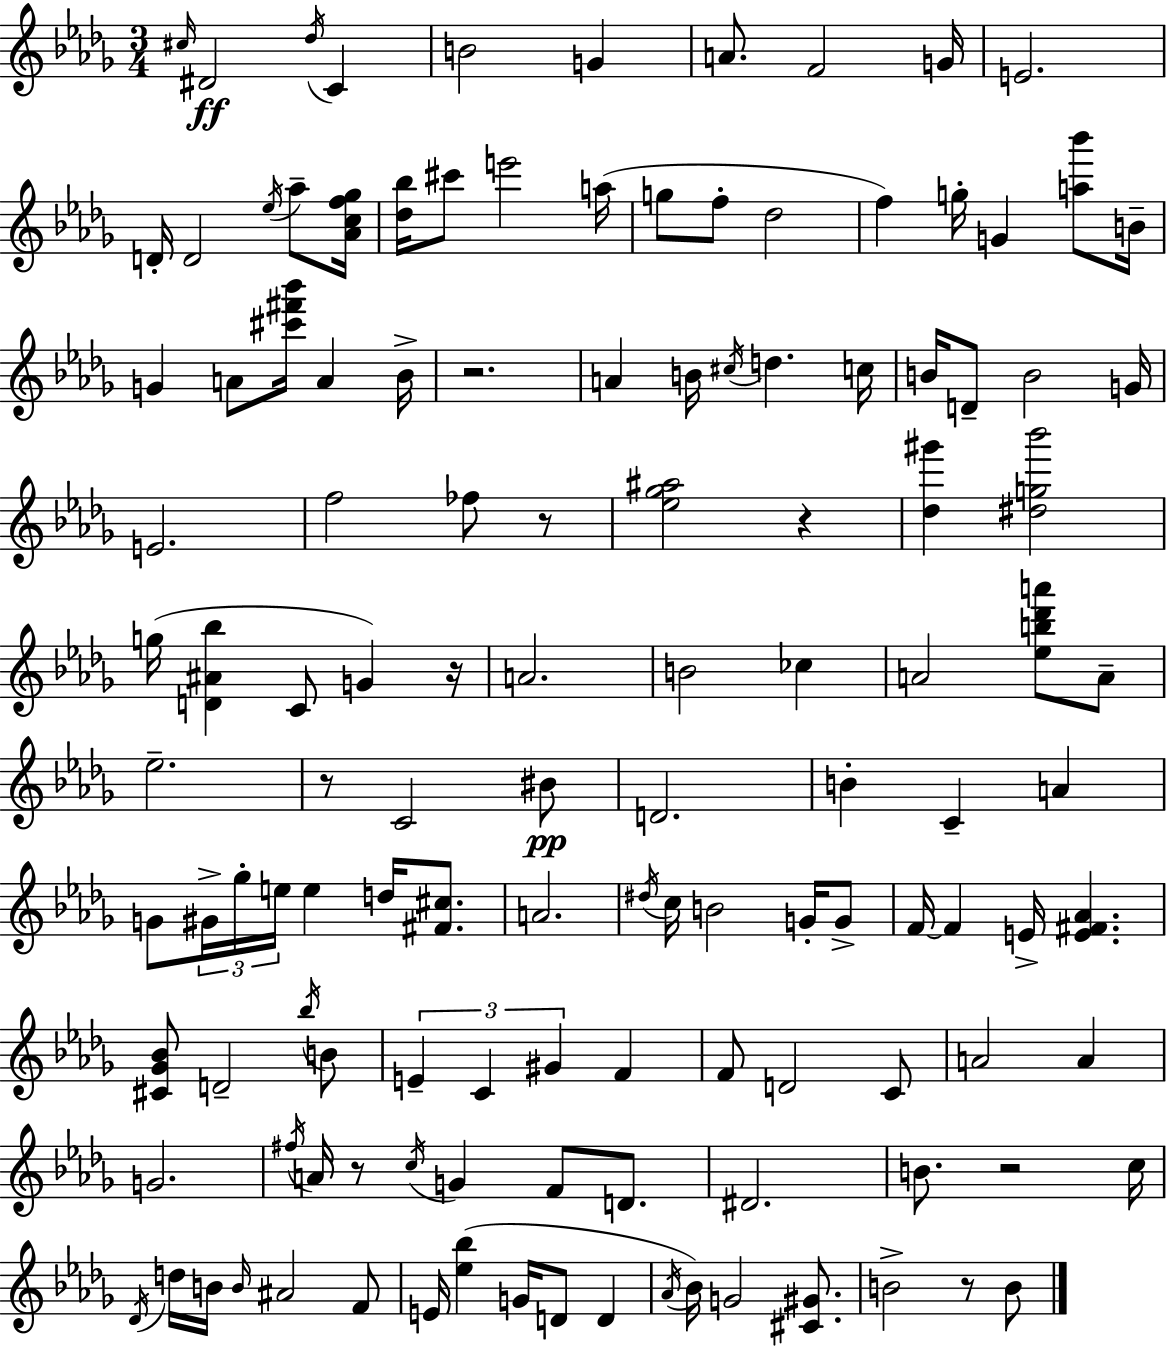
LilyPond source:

{
  \clef treble
  \numericTimeSignature
  \time 3/4
  \key bes \minor
  \grace { cis''16 }\ff dis'2 \acciaccatura { des''16 } c'4 | b'2 g'4 | a'8. f'2 g'16 | e'2. | \break d'16-. d'2 \acciaccatura { ees''16 } aes''8-- <aes' c'' f'' ges''>16 | <des'' bes''>16 cis'''8 e'''2 a''16( | g''8 f''8-. des''2 | f''4) g''16-. g'4 <a'' bes'''>8 b'16-- | \break g'4 a'8 <cis''' fis''' bes'''>16 a'4 bes'16-> | r2. | a'4 b'16 \acciaccatura { cis''16 } d''4. c''16 | b'16 d'8-- b'2 g'16 | \break e'2. | f''2 fes''8 r8 | <ees'' ges'' ais''>2 r4 | <des'' gis'''>4 <dis'' g'' bes'''>2 | \break g''16( <d' ais' bes''>4 c'8 g'4) r16 | a'2. | b'2 ces''4 | a'2 <ees'' b'' des''' a'''>8 a'8-- | \break ees''2.-- | r8 c'2 bis'8\pp | d'2. | b'4-. c'4-- a'4 | \break g'8 \tuplet 3/2 { gis'16-> ges''16-. e''16 } e''4 d''16 <fis' cis''>8. | a'2. | \acciaccatura { dis''16 } c''16 b'2 g'16-. g'8-> | f'16~ f'4 e'16-> <e' fis' aes'>4. | \break <cis' ges' bes'>8 d'2-- \acciaccatura { bes''16 } b'8 | \tuplet 3/2 { e'4-- c'4 gis'4 } f'4 | f'8 d'2 c'8 | a'2 a'4 | \break g'2. | \acciaccatura { fis''16 } a'16 r8 \acciaccatura { c''16 } g'4 f'8 d'8. | dis'2. | b'8. r2 c''16 | \break \acciaccatura { des'16 } d''16 b'16 \grace { b'16 } ais'2 f'8 | e'16 <ees'' bes''>4( g'16 d'8 d'4 | \acciaccatura { aes'16 }) bes'16 g'2 <cis' gis'>8. | b'2-> r8 b'8 | \break \bar "|."
}